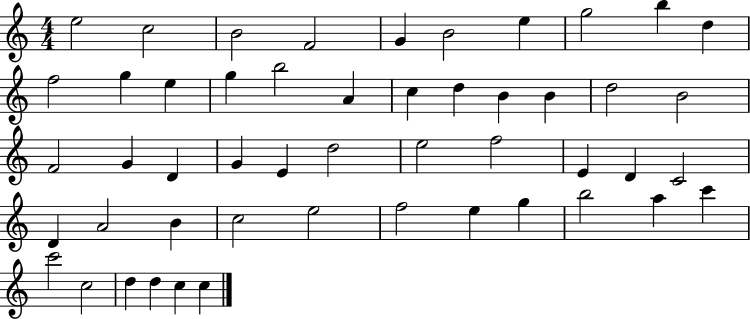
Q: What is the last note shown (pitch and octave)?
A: C5